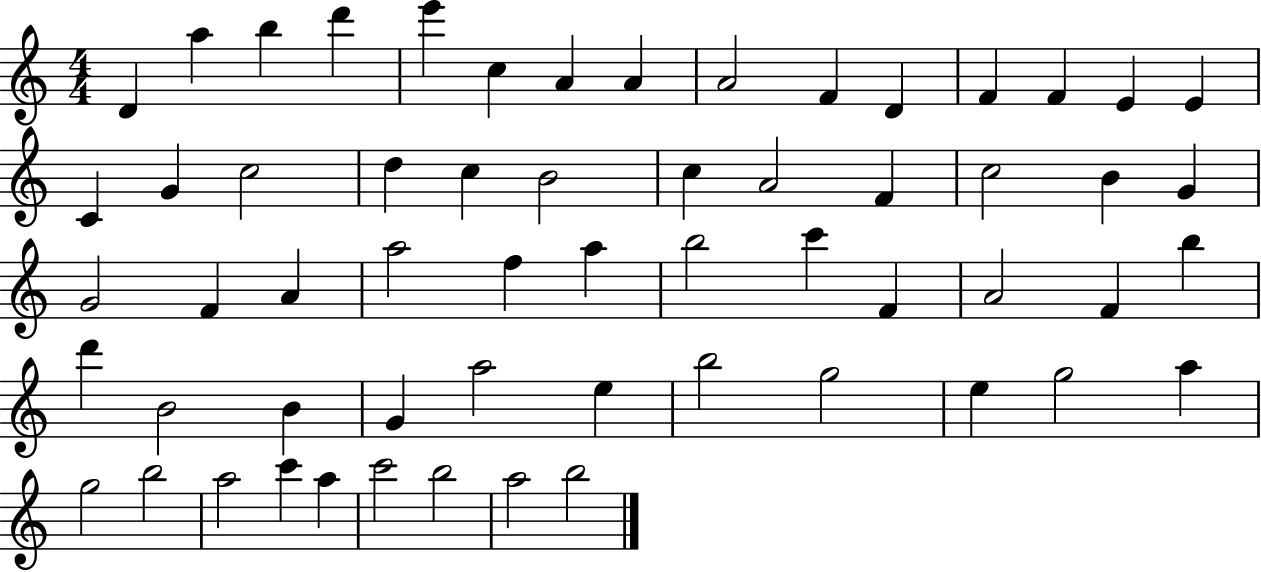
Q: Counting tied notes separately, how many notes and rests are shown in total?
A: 59